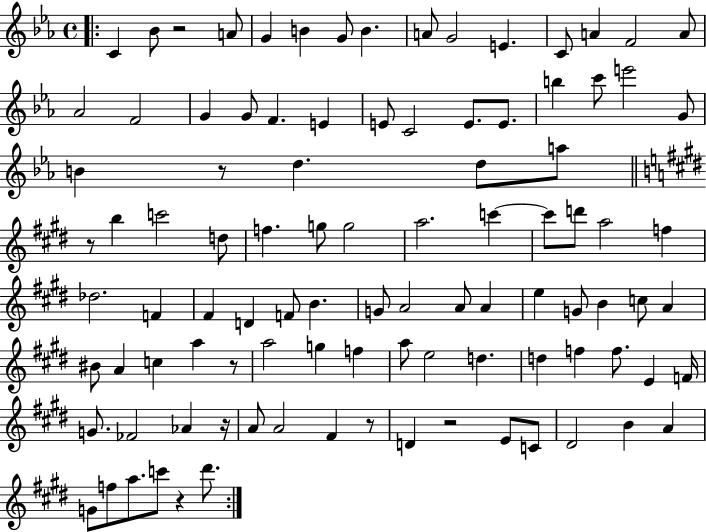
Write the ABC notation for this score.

X:1
T:
M:C
L:1/8
K:Eb
|: C2 B z4 =A | G2 =B2 G =B3 | =A G4 =E3 | C =A2 F4 =A |
A4 F4 | G2 G F3 =E2 | =E C4 =E3/2 =E3/2 | =b2 c' =e'4 G |
=B2 z d3 d =a ||
K:E
z b2 =c'4 =d | =f3 =g =g4 | a6 =c'2- | =c' =d' a4 =f2 |
_d6 =F2 | F2 =D2 =F B3 | =G A4 A A2 | e2 =G B2 =c A2 |
^B A2 =c2 a2 z | a4 =g2 =f2 | a e4 =d3 | =d2 =f2 =f3/2 E2 =F/2 |
=G3/2 _F4 _A2 z/2 | A A4 F2 z | =D2 z4 E =C | D4 B2 A2 |
=G =f a3/2 =c' z2 d'3/2 :|